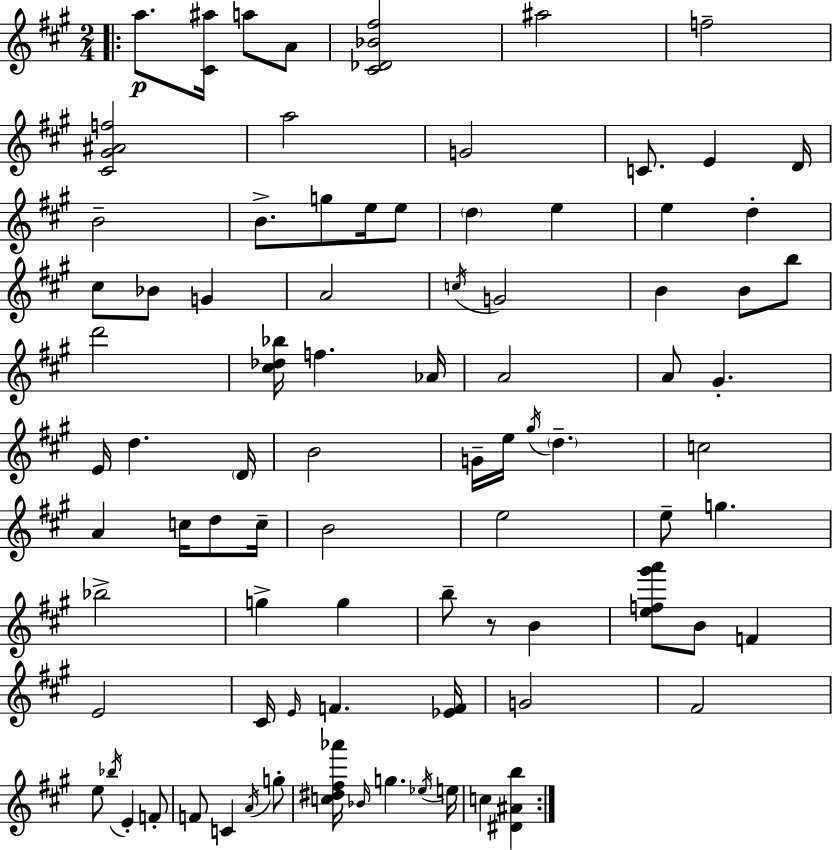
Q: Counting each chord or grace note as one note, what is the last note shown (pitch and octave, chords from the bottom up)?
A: [D#4,A#4,B5]